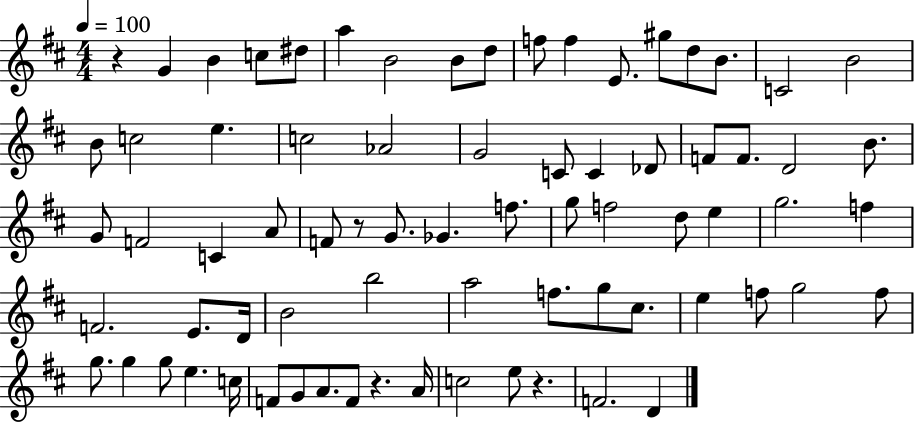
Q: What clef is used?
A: treble